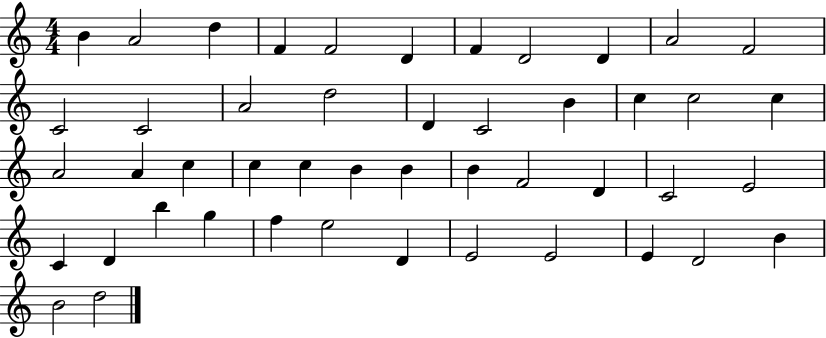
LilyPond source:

{
  \clef treble
  \numericTimeSignature
  \time 4/4
  \key c \major
  b'4 a'2 d''4 | f'4 f'2 d'4 | f'4 d'2 d'4 | a'2 f'2 | \break c'2 c'2 | a'2 d''2 | d'4 c'2 b'4 | c''4 c''2 c''4 | \break a'2 a'4 c''4 | c''4 c''4 b'4 b'4 | b'4 f'2 d'4 | c'2 e'2 | \break c'4 d'4 b''4 g''4 | f''4 e''2 d'4 | e'2 e'2 | e'4 d'2 b'4 | \break b'2 d''2 | \bar "|."
}